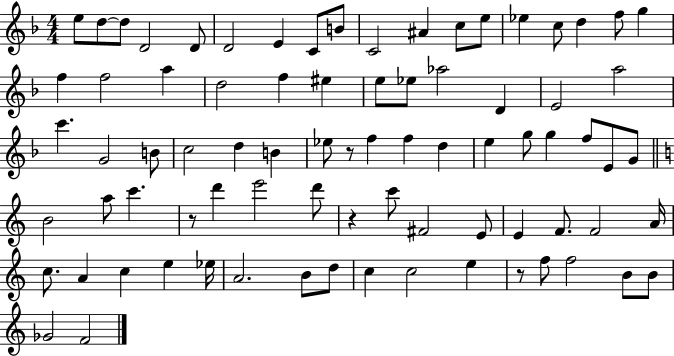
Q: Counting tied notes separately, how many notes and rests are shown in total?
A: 80